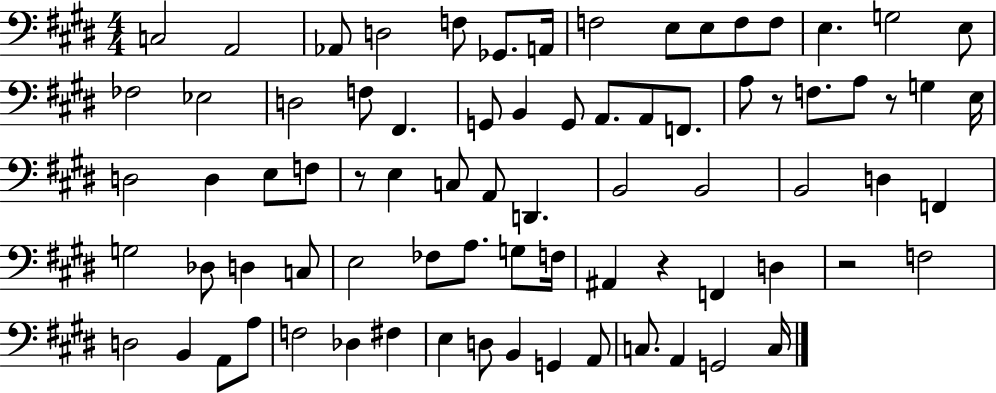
{
  \clef bass
  \numericTimeSignature
  \time 4/4
  \key e \major
  c2 a,2 | aes,8 d2 f8 ges,8. a,16 | f2 e8 e8 f8 f8 | e4. g2 e8 | \break fes2 ees2 | d2 f8 fis,4. | g,8 b,4 g,8 a,8. a,8 f,8. | a8 r8 f8. a8 r8 g4 e16 | \break d2 d4 e8 f8 | r8 e4 c8 a,8 d,4. | b,2 b,2 | b,2 d4 f,4 | \break g2 des8 d4 c8 | e2 fes8 a8. g8 f16 | ais,4 r4 f,4 d4 | r2 f2 | \break d2 b,4 a,8 a8 | f2 des4 fis4 | e4 d8 b,4 g,4 a,8 | c8. a,4 g,2 c16 | \break \bar "|."
}